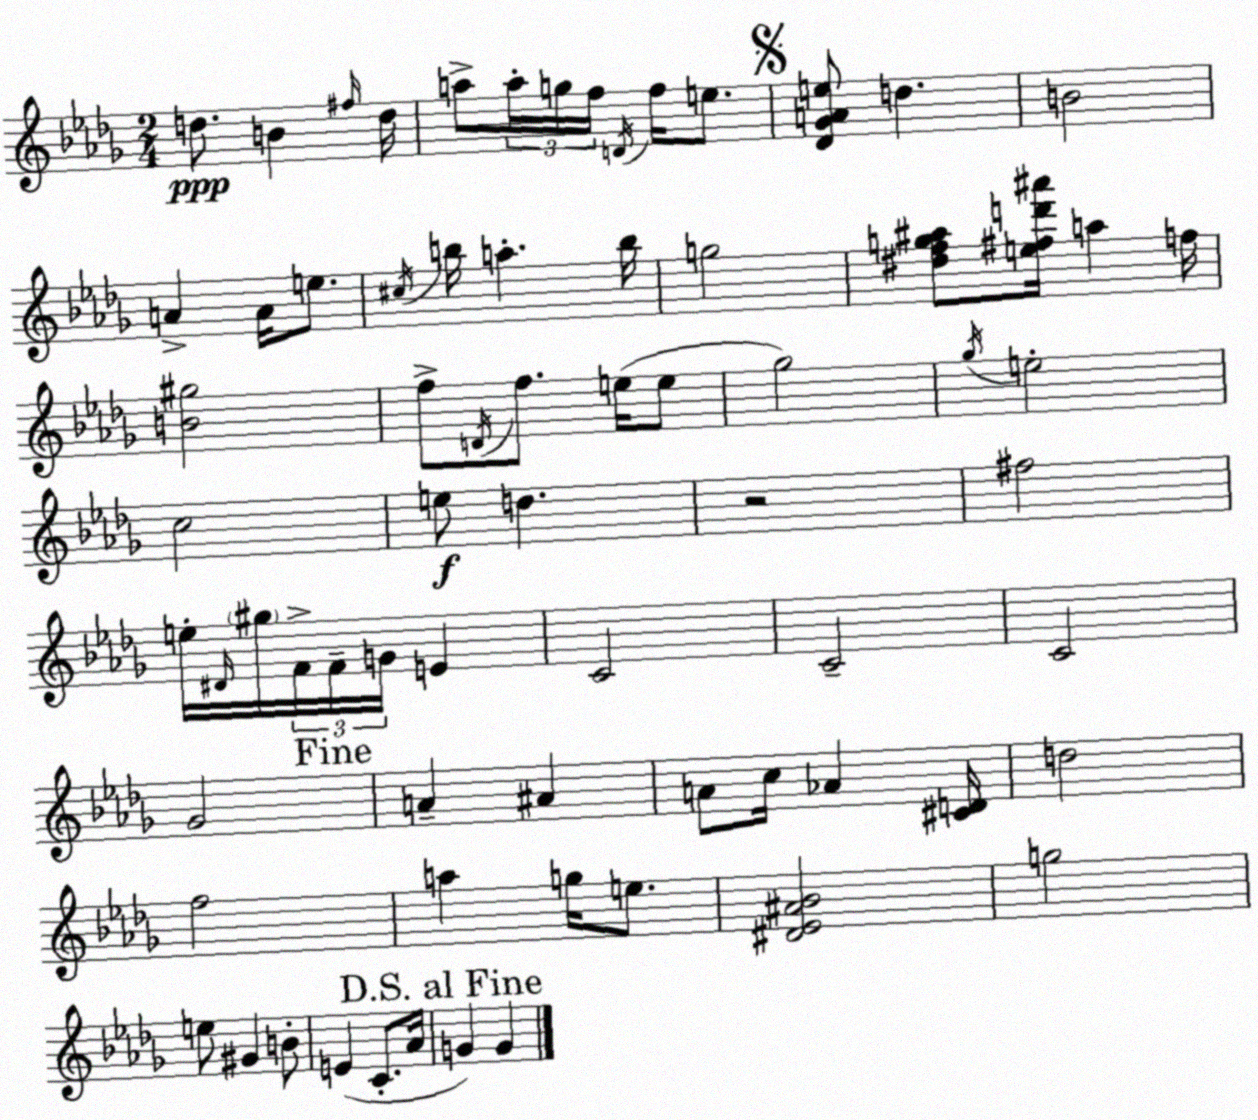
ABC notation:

X:1
T:
M:2/4
L:1/8
K:Bbm
!ppp!=d3/2 =B2 {^f/2} =d/2 | !accent!=a (3.=a/2 =g/2 f/2 {/=D/2} f/2 =e3/2 !segno!| [DG=A=e] =d3 | =B4 |
!accent!=A2 =A/2 =e3/2 | {/^c/2} =b/2 .=a3 =b/2 | =g4 | [^df=g^a] [=e^f=d'^a']/2 =a2 =f/2 |
[=B^g]4 | !accent!f {/=D/2} f3/2 (=e/2 =e | g4) | {/g/2} .=e4 |
c4 | !f!=e =d3 | z4 | ^f4 |
.=e/2 {^D/2} ^g/2 (3!accent!F/2 !tenuto!F/2 =G/2 =E2 | C4 | !tenuto!C4 | C4 |
G4 "^Fine"| !tenuto!=A2 ^A2 | =A c/2 _A2 [^C=D]/2 | =d4 |
f4 | =a2 =g/2 =e3/2 | [^DE^AB]4 | =g4 |
=e ^G2 .=B | (=E2 .C3/2 A/2 | =G2) =G2 "^D.S. al Fine"|]